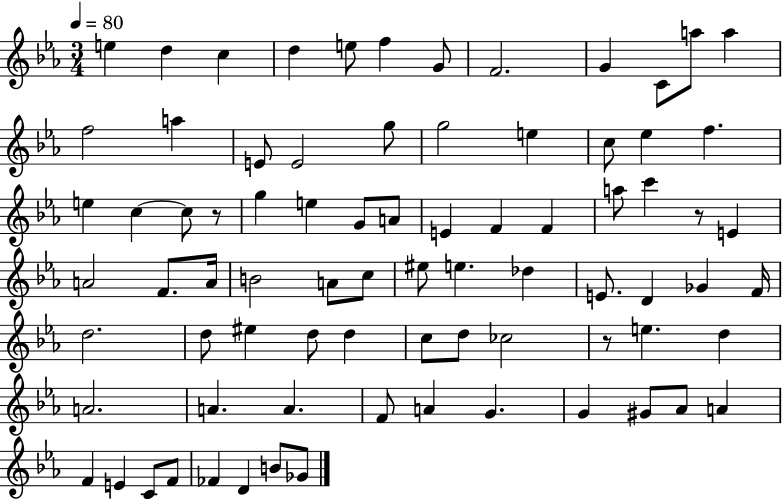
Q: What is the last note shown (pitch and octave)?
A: Gb4